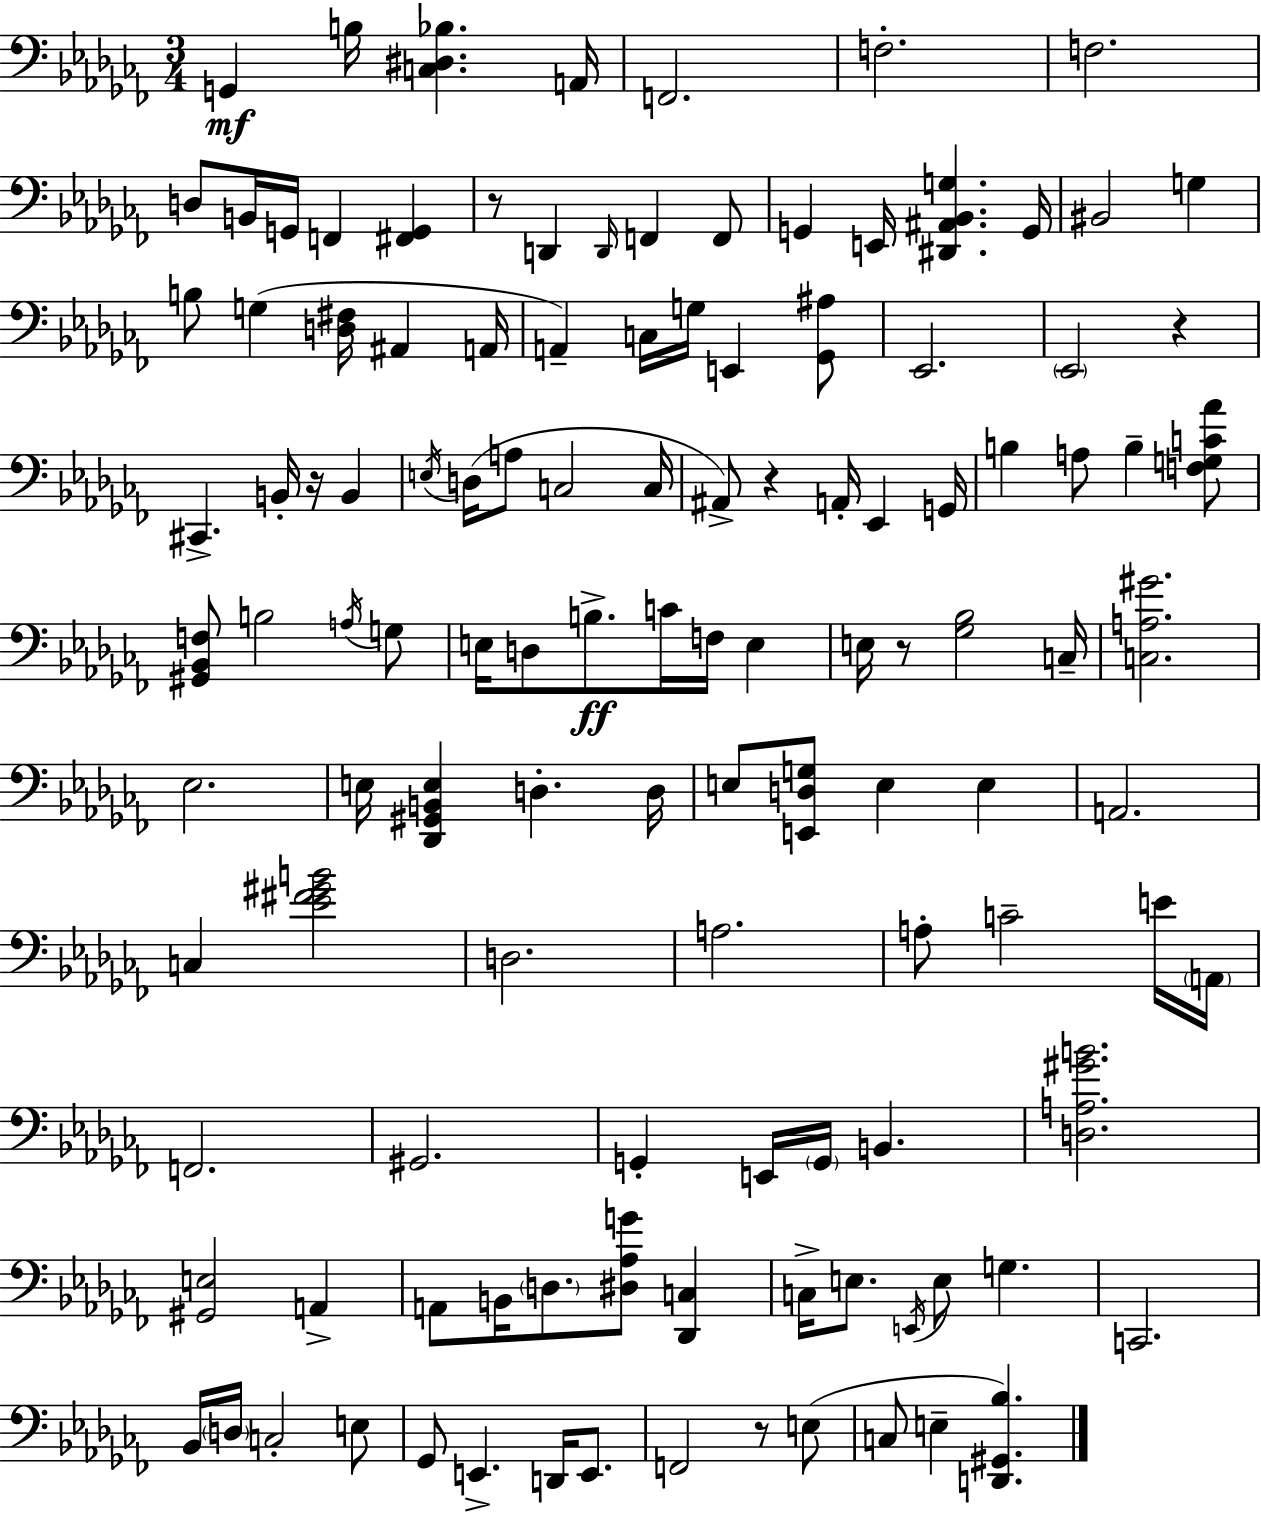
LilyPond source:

{
  \clef bass
  \numericTimeSignature
  \time 3/4
  \key aes \minor
  g,4\mf b16 <c dis bes>4. a,16 | f,2. | f2.-. | f2. | \break d8 b,16 g,16 f,4 <fis, g,>4 | r8 d,4 \grace { d,16 } f,4 f,8 | g,4 e,16 <dis, ais, bes, g>4. g,16 | bis,2 g4 | \break b8 g4( <d fis>16 ais,4 a,16 | a,4--) c16 g16 e,4 <ges, ais>8 | ees,2. | \parenthesize ees,2 r4 | \break cis,4.-> b,16-. r16 b,4 | \acciaccatura { e16 }( d16 a8 c2 c16 | ais,8->) r4 a,16-. ees,4 g,16 | b4 a8 b4-- <f g c' aes'>8 | \break <gis, bes, f>8 b2 \acciaccatura { a16 } g8 | e16 d8 b8.->\ff c'16 f16 e4 | e16 r8 <ges bes>2 c16-- | <c a gis'>2. | \break ees2. | e16 <des, gis, b, e>4 d4.-. d16 | e8 <e, d g>8 e4 e4 | a,2. | \break c4 <ees' fis' gis' b'>2 | d2. | a2. | a8-. c'2-- e'16 \parenthesize a,16 | \break f,2. | gis,2. | g,4-. e,16 \parenthesize g,16 b,4. | <d a gis' b'>2. | \break <gis, e>2 a,4-> | a,8 b,16 \parenthesize d8. <dis aes g'>8 <des, c>4 | c16-> e8. \acciaccatura { e,16 } e8 g4. | c,2. | \break bes,16 \parenthesize d16 c2-. e8 | ges,8 e,4.-> d,16 e,8. | f,2 r8 e8( | c8 e4-- <d, gis, bes>4.) | \break \bar "|."
}